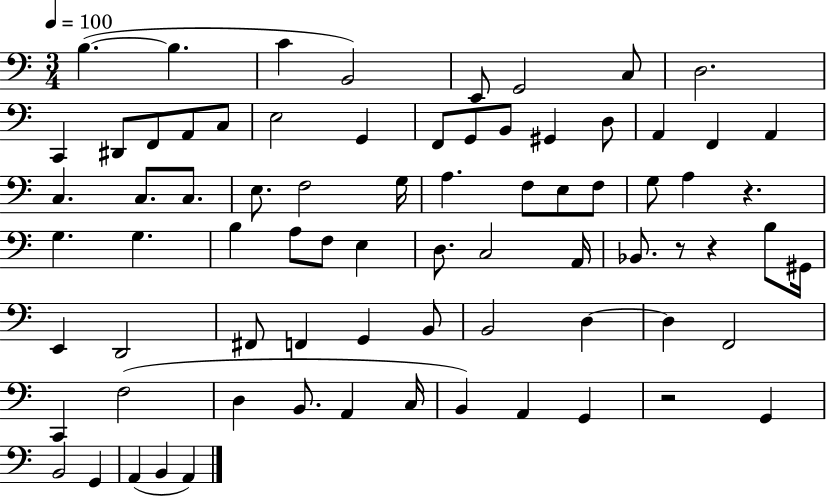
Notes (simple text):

B3/q. B3/q. C4/q B2/h E2/e G2/h C3/e D3/h. C2/q D#2/e F2/e A2/e C3/e E3/h G2/q F2/e G2/e B2/e G#2/q D3/e A2/q F2/q A2/q C3/q. C3/e. C3/e. E3/e. F3/h G3/s A3/q. F3/e E3/e F3/e G3/e A3/q R/q. G3/q. G3/q. B3/q A3/e F3/e E3/q D3/e. C3/h A2/s Bb2/e. R/e R/q B3/e G#2/s E2/q D2/h F#2/e F2/q G2/q B2/e B2/h D3/q D3/q F2/h C2/q F3/h D3/q B2/e. A2/q C3/s B2/q A2/q G2/q R/h G2/q B2/h G2/q A2/q B2/q A2/q